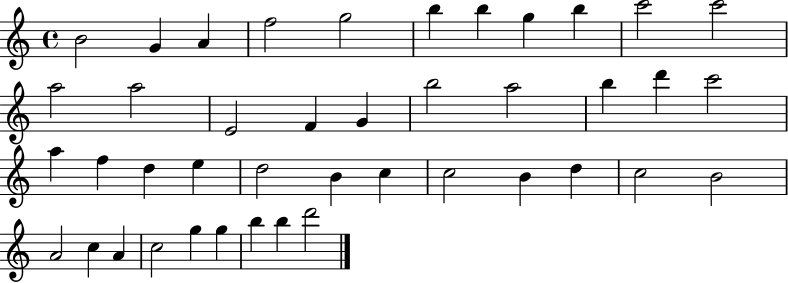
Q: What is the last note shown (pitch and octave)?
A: D6